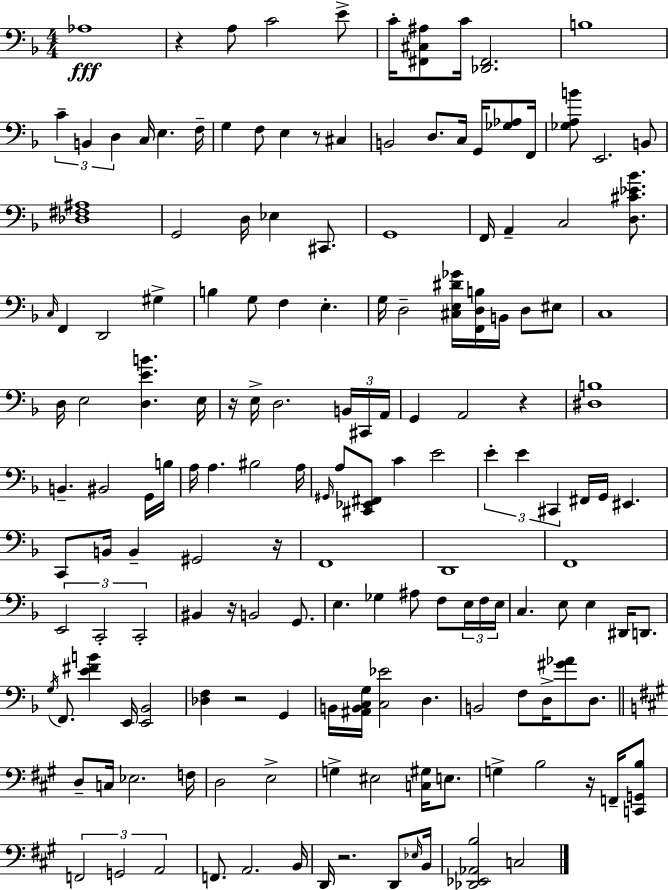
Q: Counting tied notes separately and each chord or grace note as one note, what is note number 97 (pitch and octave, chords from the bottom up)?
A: B2